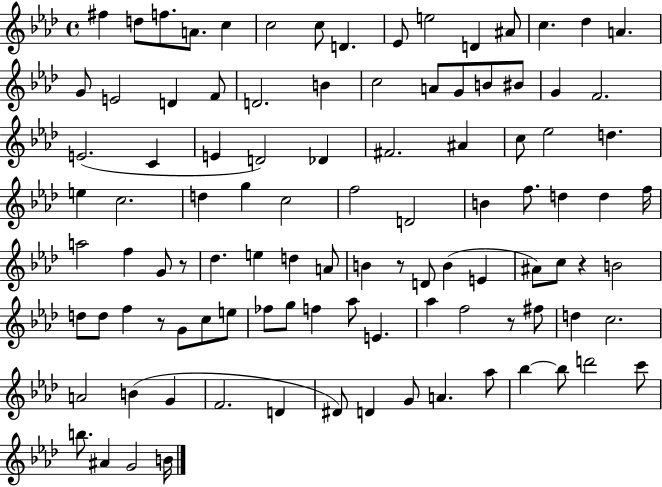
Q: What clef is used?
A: treble